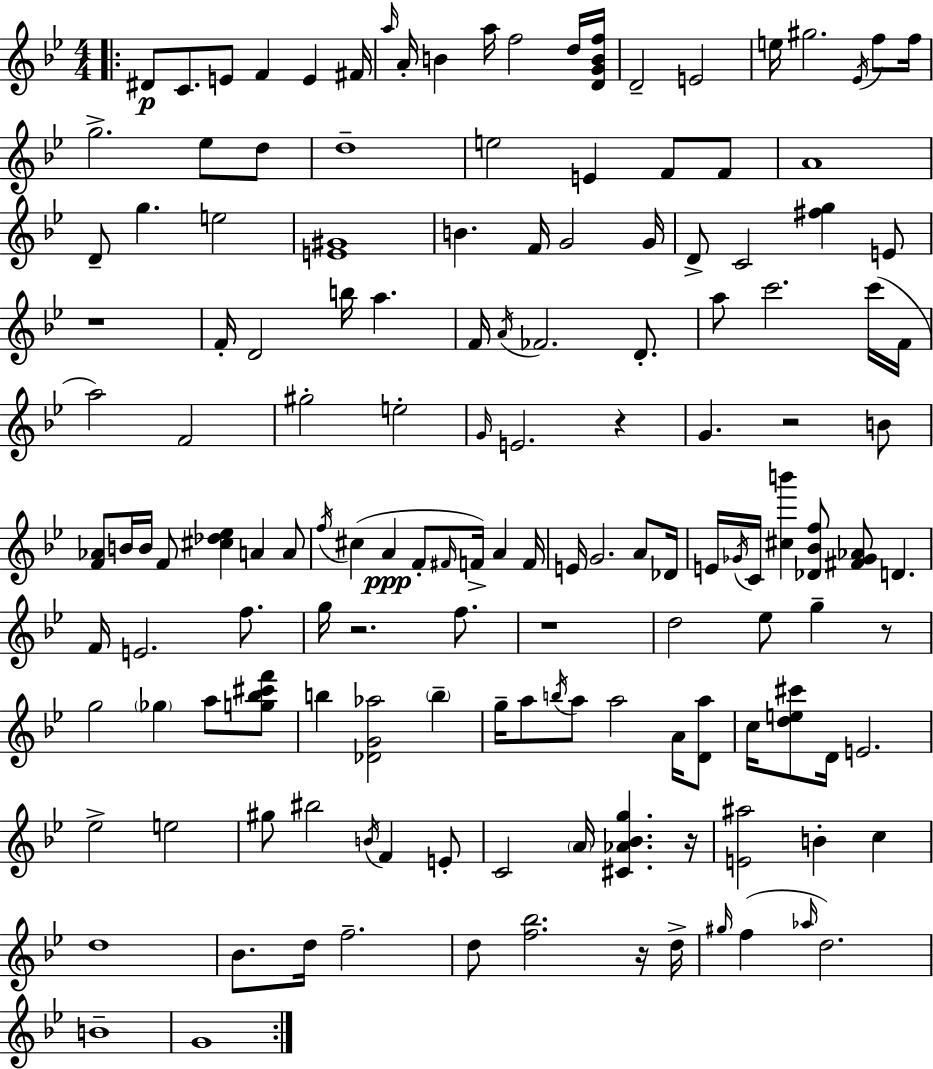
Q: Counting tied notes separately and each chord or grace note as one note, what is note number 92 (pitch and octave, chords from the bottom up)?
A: F5